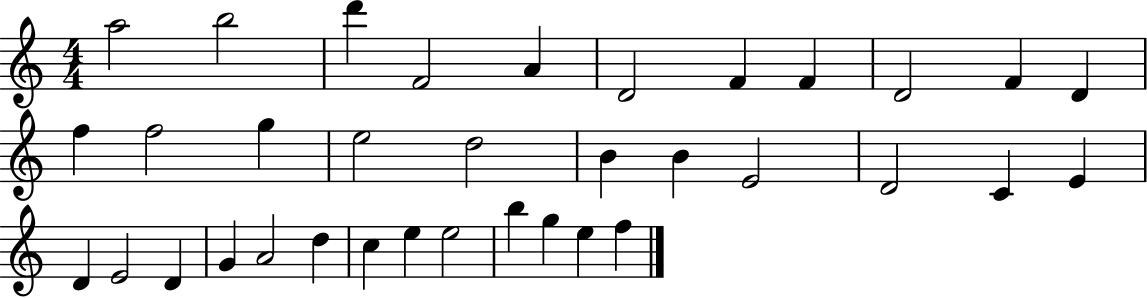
{
  \clef treble
  \numericTimeSignature
  \time 4/4
  \key c \major
  a''2 b''2 | d'''4 f'2 a'4 | d'2 f'4 f'4 | d'2 f'4 d'4 | \break f''4 f''2 g''4 | e''2 d''2 | b'4 b'4 e'2 | d'2 c'4 e'4 | \break d'4 e'2 d'4 | g'4 a'2 d''4 | c''4 e''4 e''2 | b''4 g''4 e''4 f''4 | \break \bar "|."
}